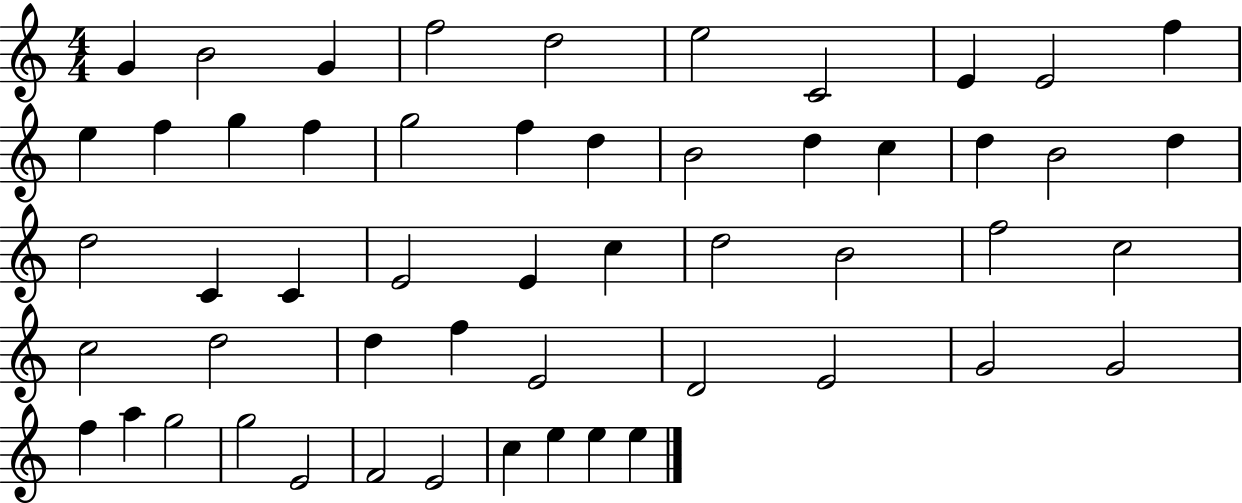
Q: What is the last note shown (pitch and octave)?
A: E5